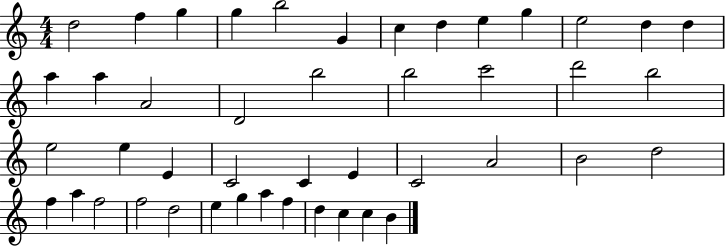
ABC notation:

X:1
T:
M:4/4
L:1/8
K:C
d4 f2 g2 | g2 b4 G2 | c2 d2 e2 g2 | e4 d2 d2 |
a2 a2 A4 | D4 b4 | b4 c'4 | d'4 b4 |
e4 e2 E2 | C4 C2 E2 | C4 A4 | B4 d4 |
f2 a2 f4 | f4 d4 | e2 g2 a2 f2 | d2 c2 c2 B2 |]